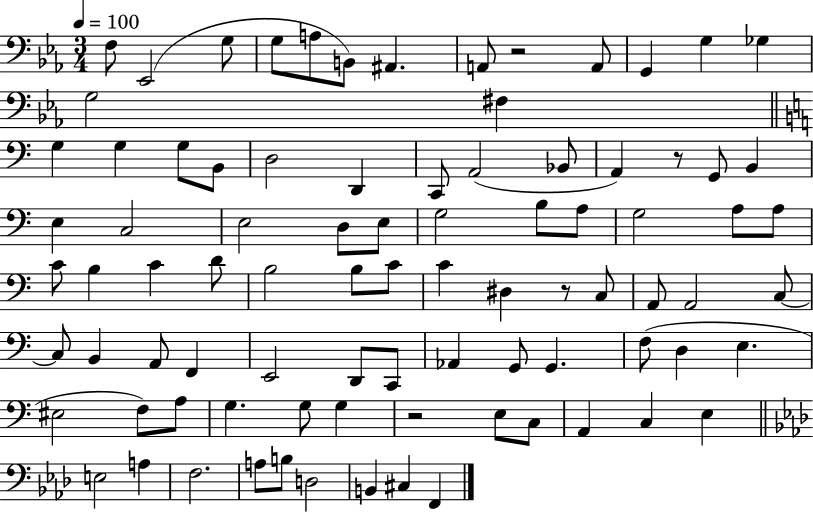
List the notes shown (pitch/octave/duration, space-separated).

F3/e Eb2/h G3/e G3/e A3/e B2/e A#2/q. A2/e R/h A2/e G2/q G3/q Gb3/q G3/h F#3/q G3/q G3/q G3/e B2/e D3/h D2/q C2/e A2/h Bb2/e A2/q R/e G2/e B2/q E3/q C3/h E3/h D3/e E3/e G3/h B3/e A3/e G3/h A3/e A3/e C4/e B3/q C4/q D4/e B3/h B3/e C4/e C4/q D#3/q R/e C3/e A2/e A2/h C3/e C3/e B2/q A2/e F2/q E2/h D2/e C2/e Ab2/q G2/e G2/q. F3/e D3/q E3/q. E#3/h F3/e A3/e G3/q. G3/e G3/q R/h E3/e C3/e A2/q C3/q E3/q E3/h A3/q F3/h. A3/e B3/e D3/h B2/q C#3/q F2/q